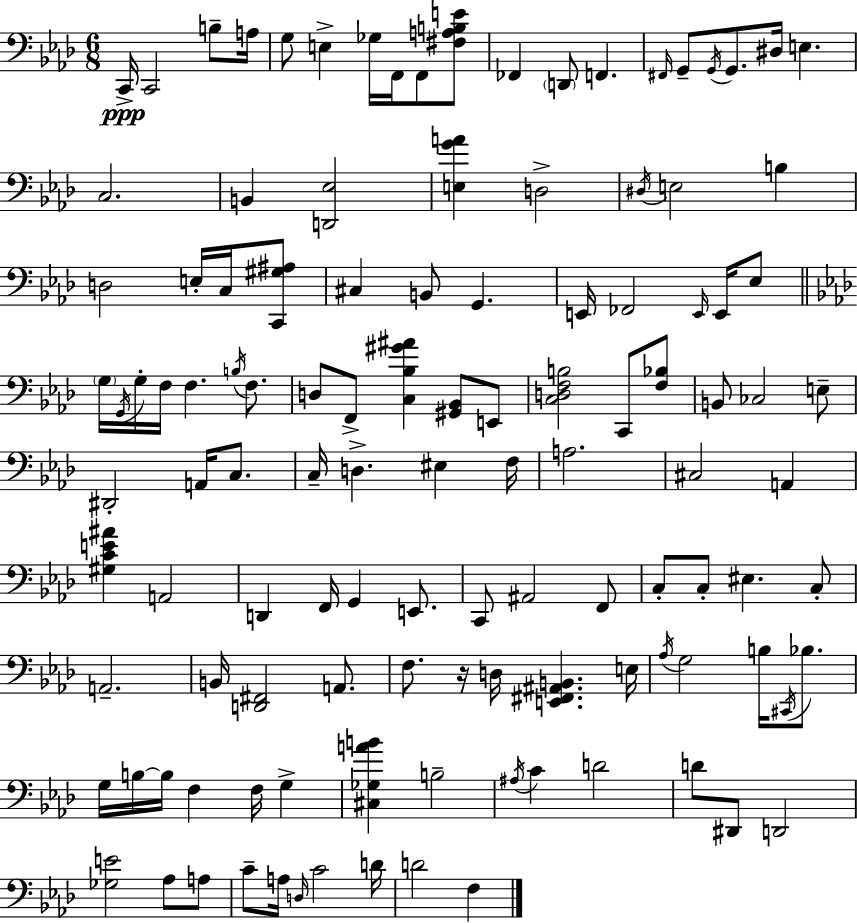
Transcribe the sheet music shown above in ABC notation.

X:1
T:
M:6/8
L:1/8
K:Ab clef=bass
!ppp!!accent!C,,/2 C,,4 !tenuto!=B, =A,/2 | G, !accent!=E,2 _G,/2 F,,/2 F,, [^F,=A,=B,=E] | _F,,2 =D,, =F,,3 | {^F,,/2} !tenuto!G,, {/G,,/2} G,,3/2 ^D,/2 =E,3 |
C,6 | =B,,2 [=D,,E,]4 | [=E,G=A]2 !accent!=D,4 | {/^D,/2} =E,4 =B,2 |
=D,4 .=E,/2 C,/2 [C,,^G,^A,] | ^C,2 =B,, G,,3 | =E,,/2 _F,,4 {=E,,/2} =E,,/2 _E, ||
K:Ab clef=bass
G,/2 {/G,,/2} .G,/2 F,/2 F,3 {/=B,/2} F,3/2 | =D, !accent!F,, [C,B,^G^A]2 [^G,,B,,] =E,, | [C,=D,F,=B,]4 C,, [F,_B,] | =B,, _C,4 !tenuto!=E, |
.^D,,4 =A,,/2 C,3/2 | !tenuto!C,/2 !accent!=D,3 ^E,2 F,/2 | =A,6 | ^C,4 =A,,2 |
[^G,C=E^A]2 =A,,4 | =D,,2 F,,/2 G,,2 =E,,3/2 | C,, ^A,,4 F,, | .C, .C, ^E,3 .C, |
!tenuto!=A,,6 | =B,,/2 [=D,,^F,,]4 =A,,3/2 | F,3/2 z/2 =D,/2 [=E,,^F,,^A,,=B,,]3 =E,/2 | {/A,/2} G,4 =B,/2 {/^C,,/2} _B,3/2 |
G,/2 =B,/2- =B,/2 F,2 F,/2 !accent!G,2 | [^C,_G,=A=B]2 !tenuto!=B,4 | {/^A,/2} C2 =D4 | =D ^D,, =D,,4 |
[_G,=E]4 A, =A, | !tenuto!C =A,/2 {=D,/2} C4 =D/2 | =D4 F,2 |]